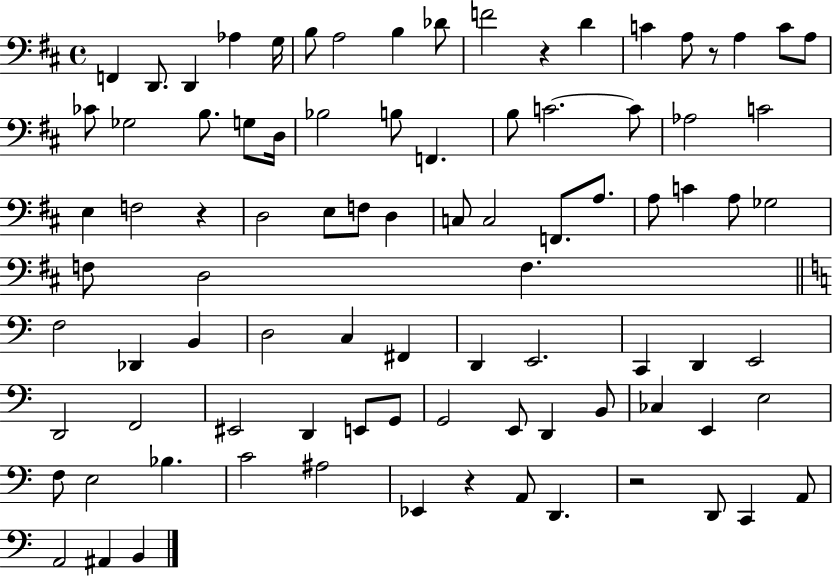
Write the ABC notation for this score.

X:1
T:
M:C
L:1/8
K:D clef=bass
=F,,2 D,,3/2 D,,2 _A,2 G,/2 | B, A,4 B,2 _D | =F4 z2 D2 | =C2 A, z A,2 =C A, |
_C _G,4 B,3/2 =G, D,/2 | _B,4 =B, =F,,3 | B, =C6- =C | _A,4 =C4 |
E,2 =F,4 z2 | D,4 E, =F, D,2 | =C, =C,4 =F,,3/2 A,3/2 | A, =C2 A, _G,4 |
=F, D,4 =F,3 ||
K:C clef=bass
F,4 _D,,2 B,,2 | D,4 C,2 ^F,,2 | D,,2 E,,6 | C,,2 D,,2 E,,4 |
D,,4 F,,4 | ^E,,4 D,,2 =E,, G,, | G,,4 E,, D,,2 B,, | _C,2 E,,2 E,4 |
F, E,4 _B,3 | C4 ^A,4 | _E,,2 z2 A,, D,,3 | z4 D,, C,,2 A,, |
A,,4 ^A,,2 B,,2 |]